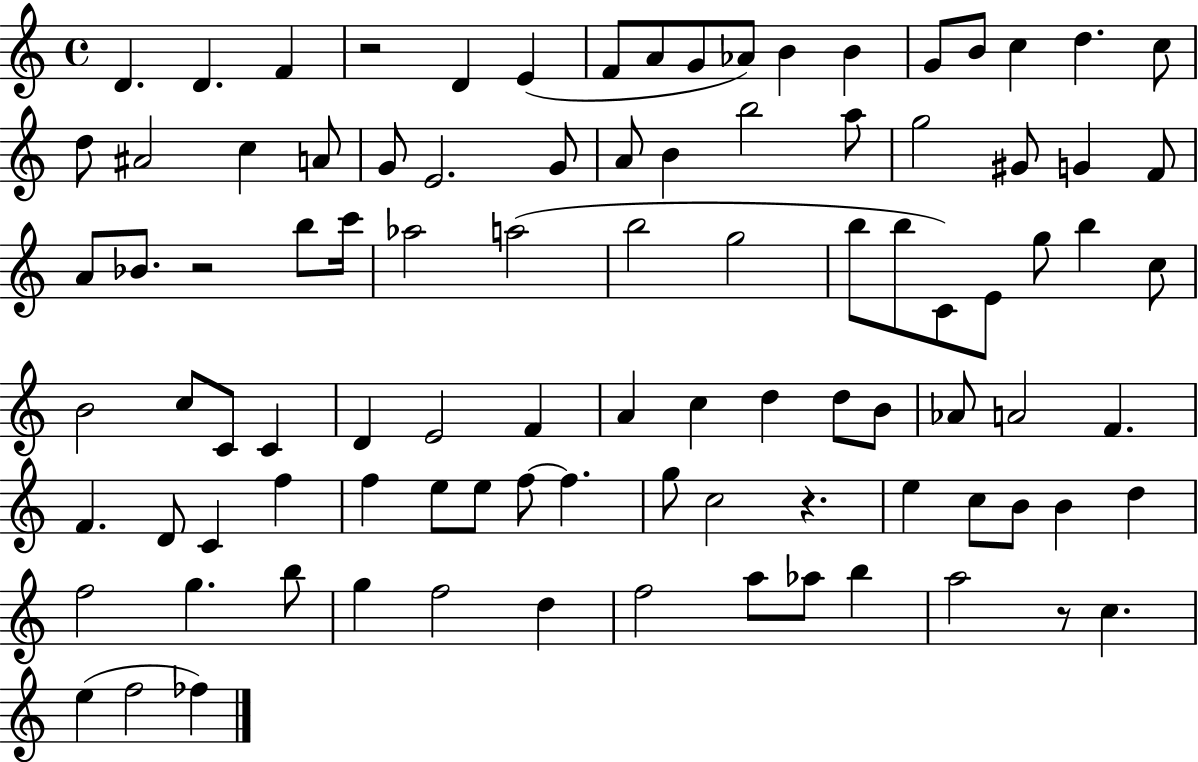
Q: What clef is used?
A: treble